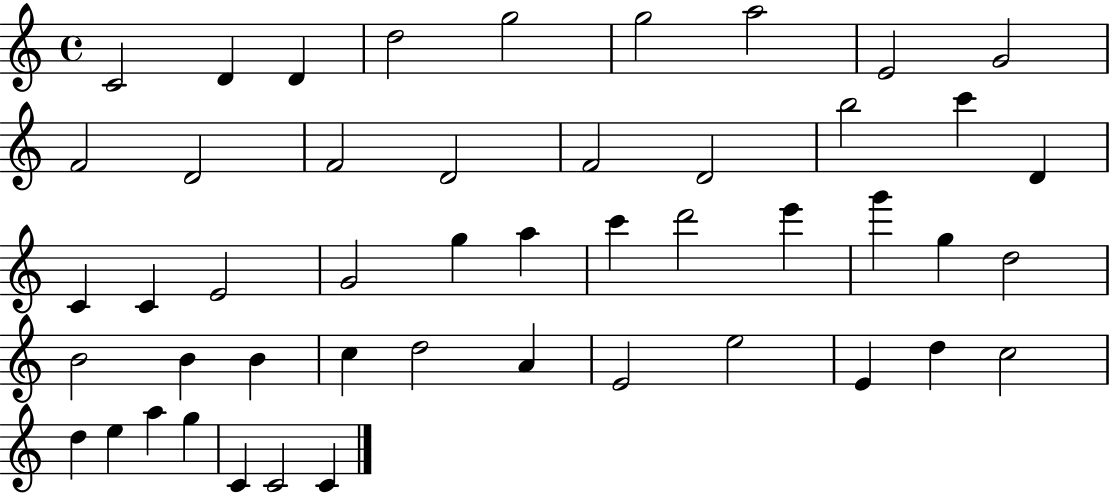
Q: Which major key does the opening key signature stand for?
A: C major